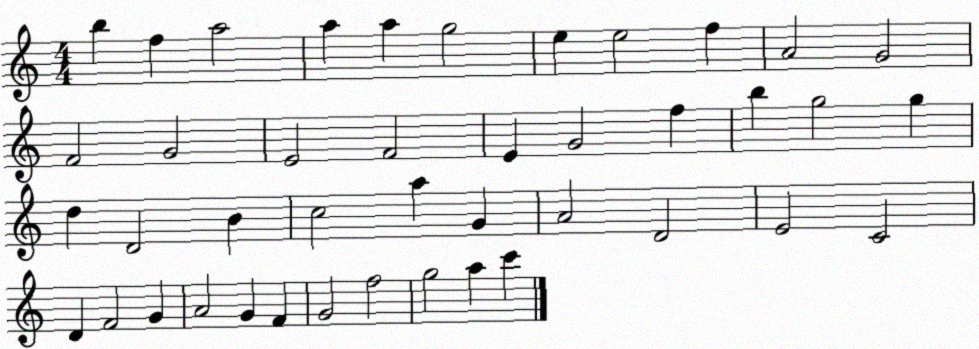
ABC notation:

X:1
T:
M:4/4
L:1/8
K:C
b2 f2 a4 | a2 a2 g4 | e2 e4 f2 | A4 G4 |
F4 G4 | E4 F4 | E2 G4 f2 | b2 g4 g2 |
d2 D4 B2 | c4 a2 G2 | A4 D4 | E4 C4 |
D2 F4 G2 | A4 G2 F2 | G4 f4 | g4 a2 c'2 |]